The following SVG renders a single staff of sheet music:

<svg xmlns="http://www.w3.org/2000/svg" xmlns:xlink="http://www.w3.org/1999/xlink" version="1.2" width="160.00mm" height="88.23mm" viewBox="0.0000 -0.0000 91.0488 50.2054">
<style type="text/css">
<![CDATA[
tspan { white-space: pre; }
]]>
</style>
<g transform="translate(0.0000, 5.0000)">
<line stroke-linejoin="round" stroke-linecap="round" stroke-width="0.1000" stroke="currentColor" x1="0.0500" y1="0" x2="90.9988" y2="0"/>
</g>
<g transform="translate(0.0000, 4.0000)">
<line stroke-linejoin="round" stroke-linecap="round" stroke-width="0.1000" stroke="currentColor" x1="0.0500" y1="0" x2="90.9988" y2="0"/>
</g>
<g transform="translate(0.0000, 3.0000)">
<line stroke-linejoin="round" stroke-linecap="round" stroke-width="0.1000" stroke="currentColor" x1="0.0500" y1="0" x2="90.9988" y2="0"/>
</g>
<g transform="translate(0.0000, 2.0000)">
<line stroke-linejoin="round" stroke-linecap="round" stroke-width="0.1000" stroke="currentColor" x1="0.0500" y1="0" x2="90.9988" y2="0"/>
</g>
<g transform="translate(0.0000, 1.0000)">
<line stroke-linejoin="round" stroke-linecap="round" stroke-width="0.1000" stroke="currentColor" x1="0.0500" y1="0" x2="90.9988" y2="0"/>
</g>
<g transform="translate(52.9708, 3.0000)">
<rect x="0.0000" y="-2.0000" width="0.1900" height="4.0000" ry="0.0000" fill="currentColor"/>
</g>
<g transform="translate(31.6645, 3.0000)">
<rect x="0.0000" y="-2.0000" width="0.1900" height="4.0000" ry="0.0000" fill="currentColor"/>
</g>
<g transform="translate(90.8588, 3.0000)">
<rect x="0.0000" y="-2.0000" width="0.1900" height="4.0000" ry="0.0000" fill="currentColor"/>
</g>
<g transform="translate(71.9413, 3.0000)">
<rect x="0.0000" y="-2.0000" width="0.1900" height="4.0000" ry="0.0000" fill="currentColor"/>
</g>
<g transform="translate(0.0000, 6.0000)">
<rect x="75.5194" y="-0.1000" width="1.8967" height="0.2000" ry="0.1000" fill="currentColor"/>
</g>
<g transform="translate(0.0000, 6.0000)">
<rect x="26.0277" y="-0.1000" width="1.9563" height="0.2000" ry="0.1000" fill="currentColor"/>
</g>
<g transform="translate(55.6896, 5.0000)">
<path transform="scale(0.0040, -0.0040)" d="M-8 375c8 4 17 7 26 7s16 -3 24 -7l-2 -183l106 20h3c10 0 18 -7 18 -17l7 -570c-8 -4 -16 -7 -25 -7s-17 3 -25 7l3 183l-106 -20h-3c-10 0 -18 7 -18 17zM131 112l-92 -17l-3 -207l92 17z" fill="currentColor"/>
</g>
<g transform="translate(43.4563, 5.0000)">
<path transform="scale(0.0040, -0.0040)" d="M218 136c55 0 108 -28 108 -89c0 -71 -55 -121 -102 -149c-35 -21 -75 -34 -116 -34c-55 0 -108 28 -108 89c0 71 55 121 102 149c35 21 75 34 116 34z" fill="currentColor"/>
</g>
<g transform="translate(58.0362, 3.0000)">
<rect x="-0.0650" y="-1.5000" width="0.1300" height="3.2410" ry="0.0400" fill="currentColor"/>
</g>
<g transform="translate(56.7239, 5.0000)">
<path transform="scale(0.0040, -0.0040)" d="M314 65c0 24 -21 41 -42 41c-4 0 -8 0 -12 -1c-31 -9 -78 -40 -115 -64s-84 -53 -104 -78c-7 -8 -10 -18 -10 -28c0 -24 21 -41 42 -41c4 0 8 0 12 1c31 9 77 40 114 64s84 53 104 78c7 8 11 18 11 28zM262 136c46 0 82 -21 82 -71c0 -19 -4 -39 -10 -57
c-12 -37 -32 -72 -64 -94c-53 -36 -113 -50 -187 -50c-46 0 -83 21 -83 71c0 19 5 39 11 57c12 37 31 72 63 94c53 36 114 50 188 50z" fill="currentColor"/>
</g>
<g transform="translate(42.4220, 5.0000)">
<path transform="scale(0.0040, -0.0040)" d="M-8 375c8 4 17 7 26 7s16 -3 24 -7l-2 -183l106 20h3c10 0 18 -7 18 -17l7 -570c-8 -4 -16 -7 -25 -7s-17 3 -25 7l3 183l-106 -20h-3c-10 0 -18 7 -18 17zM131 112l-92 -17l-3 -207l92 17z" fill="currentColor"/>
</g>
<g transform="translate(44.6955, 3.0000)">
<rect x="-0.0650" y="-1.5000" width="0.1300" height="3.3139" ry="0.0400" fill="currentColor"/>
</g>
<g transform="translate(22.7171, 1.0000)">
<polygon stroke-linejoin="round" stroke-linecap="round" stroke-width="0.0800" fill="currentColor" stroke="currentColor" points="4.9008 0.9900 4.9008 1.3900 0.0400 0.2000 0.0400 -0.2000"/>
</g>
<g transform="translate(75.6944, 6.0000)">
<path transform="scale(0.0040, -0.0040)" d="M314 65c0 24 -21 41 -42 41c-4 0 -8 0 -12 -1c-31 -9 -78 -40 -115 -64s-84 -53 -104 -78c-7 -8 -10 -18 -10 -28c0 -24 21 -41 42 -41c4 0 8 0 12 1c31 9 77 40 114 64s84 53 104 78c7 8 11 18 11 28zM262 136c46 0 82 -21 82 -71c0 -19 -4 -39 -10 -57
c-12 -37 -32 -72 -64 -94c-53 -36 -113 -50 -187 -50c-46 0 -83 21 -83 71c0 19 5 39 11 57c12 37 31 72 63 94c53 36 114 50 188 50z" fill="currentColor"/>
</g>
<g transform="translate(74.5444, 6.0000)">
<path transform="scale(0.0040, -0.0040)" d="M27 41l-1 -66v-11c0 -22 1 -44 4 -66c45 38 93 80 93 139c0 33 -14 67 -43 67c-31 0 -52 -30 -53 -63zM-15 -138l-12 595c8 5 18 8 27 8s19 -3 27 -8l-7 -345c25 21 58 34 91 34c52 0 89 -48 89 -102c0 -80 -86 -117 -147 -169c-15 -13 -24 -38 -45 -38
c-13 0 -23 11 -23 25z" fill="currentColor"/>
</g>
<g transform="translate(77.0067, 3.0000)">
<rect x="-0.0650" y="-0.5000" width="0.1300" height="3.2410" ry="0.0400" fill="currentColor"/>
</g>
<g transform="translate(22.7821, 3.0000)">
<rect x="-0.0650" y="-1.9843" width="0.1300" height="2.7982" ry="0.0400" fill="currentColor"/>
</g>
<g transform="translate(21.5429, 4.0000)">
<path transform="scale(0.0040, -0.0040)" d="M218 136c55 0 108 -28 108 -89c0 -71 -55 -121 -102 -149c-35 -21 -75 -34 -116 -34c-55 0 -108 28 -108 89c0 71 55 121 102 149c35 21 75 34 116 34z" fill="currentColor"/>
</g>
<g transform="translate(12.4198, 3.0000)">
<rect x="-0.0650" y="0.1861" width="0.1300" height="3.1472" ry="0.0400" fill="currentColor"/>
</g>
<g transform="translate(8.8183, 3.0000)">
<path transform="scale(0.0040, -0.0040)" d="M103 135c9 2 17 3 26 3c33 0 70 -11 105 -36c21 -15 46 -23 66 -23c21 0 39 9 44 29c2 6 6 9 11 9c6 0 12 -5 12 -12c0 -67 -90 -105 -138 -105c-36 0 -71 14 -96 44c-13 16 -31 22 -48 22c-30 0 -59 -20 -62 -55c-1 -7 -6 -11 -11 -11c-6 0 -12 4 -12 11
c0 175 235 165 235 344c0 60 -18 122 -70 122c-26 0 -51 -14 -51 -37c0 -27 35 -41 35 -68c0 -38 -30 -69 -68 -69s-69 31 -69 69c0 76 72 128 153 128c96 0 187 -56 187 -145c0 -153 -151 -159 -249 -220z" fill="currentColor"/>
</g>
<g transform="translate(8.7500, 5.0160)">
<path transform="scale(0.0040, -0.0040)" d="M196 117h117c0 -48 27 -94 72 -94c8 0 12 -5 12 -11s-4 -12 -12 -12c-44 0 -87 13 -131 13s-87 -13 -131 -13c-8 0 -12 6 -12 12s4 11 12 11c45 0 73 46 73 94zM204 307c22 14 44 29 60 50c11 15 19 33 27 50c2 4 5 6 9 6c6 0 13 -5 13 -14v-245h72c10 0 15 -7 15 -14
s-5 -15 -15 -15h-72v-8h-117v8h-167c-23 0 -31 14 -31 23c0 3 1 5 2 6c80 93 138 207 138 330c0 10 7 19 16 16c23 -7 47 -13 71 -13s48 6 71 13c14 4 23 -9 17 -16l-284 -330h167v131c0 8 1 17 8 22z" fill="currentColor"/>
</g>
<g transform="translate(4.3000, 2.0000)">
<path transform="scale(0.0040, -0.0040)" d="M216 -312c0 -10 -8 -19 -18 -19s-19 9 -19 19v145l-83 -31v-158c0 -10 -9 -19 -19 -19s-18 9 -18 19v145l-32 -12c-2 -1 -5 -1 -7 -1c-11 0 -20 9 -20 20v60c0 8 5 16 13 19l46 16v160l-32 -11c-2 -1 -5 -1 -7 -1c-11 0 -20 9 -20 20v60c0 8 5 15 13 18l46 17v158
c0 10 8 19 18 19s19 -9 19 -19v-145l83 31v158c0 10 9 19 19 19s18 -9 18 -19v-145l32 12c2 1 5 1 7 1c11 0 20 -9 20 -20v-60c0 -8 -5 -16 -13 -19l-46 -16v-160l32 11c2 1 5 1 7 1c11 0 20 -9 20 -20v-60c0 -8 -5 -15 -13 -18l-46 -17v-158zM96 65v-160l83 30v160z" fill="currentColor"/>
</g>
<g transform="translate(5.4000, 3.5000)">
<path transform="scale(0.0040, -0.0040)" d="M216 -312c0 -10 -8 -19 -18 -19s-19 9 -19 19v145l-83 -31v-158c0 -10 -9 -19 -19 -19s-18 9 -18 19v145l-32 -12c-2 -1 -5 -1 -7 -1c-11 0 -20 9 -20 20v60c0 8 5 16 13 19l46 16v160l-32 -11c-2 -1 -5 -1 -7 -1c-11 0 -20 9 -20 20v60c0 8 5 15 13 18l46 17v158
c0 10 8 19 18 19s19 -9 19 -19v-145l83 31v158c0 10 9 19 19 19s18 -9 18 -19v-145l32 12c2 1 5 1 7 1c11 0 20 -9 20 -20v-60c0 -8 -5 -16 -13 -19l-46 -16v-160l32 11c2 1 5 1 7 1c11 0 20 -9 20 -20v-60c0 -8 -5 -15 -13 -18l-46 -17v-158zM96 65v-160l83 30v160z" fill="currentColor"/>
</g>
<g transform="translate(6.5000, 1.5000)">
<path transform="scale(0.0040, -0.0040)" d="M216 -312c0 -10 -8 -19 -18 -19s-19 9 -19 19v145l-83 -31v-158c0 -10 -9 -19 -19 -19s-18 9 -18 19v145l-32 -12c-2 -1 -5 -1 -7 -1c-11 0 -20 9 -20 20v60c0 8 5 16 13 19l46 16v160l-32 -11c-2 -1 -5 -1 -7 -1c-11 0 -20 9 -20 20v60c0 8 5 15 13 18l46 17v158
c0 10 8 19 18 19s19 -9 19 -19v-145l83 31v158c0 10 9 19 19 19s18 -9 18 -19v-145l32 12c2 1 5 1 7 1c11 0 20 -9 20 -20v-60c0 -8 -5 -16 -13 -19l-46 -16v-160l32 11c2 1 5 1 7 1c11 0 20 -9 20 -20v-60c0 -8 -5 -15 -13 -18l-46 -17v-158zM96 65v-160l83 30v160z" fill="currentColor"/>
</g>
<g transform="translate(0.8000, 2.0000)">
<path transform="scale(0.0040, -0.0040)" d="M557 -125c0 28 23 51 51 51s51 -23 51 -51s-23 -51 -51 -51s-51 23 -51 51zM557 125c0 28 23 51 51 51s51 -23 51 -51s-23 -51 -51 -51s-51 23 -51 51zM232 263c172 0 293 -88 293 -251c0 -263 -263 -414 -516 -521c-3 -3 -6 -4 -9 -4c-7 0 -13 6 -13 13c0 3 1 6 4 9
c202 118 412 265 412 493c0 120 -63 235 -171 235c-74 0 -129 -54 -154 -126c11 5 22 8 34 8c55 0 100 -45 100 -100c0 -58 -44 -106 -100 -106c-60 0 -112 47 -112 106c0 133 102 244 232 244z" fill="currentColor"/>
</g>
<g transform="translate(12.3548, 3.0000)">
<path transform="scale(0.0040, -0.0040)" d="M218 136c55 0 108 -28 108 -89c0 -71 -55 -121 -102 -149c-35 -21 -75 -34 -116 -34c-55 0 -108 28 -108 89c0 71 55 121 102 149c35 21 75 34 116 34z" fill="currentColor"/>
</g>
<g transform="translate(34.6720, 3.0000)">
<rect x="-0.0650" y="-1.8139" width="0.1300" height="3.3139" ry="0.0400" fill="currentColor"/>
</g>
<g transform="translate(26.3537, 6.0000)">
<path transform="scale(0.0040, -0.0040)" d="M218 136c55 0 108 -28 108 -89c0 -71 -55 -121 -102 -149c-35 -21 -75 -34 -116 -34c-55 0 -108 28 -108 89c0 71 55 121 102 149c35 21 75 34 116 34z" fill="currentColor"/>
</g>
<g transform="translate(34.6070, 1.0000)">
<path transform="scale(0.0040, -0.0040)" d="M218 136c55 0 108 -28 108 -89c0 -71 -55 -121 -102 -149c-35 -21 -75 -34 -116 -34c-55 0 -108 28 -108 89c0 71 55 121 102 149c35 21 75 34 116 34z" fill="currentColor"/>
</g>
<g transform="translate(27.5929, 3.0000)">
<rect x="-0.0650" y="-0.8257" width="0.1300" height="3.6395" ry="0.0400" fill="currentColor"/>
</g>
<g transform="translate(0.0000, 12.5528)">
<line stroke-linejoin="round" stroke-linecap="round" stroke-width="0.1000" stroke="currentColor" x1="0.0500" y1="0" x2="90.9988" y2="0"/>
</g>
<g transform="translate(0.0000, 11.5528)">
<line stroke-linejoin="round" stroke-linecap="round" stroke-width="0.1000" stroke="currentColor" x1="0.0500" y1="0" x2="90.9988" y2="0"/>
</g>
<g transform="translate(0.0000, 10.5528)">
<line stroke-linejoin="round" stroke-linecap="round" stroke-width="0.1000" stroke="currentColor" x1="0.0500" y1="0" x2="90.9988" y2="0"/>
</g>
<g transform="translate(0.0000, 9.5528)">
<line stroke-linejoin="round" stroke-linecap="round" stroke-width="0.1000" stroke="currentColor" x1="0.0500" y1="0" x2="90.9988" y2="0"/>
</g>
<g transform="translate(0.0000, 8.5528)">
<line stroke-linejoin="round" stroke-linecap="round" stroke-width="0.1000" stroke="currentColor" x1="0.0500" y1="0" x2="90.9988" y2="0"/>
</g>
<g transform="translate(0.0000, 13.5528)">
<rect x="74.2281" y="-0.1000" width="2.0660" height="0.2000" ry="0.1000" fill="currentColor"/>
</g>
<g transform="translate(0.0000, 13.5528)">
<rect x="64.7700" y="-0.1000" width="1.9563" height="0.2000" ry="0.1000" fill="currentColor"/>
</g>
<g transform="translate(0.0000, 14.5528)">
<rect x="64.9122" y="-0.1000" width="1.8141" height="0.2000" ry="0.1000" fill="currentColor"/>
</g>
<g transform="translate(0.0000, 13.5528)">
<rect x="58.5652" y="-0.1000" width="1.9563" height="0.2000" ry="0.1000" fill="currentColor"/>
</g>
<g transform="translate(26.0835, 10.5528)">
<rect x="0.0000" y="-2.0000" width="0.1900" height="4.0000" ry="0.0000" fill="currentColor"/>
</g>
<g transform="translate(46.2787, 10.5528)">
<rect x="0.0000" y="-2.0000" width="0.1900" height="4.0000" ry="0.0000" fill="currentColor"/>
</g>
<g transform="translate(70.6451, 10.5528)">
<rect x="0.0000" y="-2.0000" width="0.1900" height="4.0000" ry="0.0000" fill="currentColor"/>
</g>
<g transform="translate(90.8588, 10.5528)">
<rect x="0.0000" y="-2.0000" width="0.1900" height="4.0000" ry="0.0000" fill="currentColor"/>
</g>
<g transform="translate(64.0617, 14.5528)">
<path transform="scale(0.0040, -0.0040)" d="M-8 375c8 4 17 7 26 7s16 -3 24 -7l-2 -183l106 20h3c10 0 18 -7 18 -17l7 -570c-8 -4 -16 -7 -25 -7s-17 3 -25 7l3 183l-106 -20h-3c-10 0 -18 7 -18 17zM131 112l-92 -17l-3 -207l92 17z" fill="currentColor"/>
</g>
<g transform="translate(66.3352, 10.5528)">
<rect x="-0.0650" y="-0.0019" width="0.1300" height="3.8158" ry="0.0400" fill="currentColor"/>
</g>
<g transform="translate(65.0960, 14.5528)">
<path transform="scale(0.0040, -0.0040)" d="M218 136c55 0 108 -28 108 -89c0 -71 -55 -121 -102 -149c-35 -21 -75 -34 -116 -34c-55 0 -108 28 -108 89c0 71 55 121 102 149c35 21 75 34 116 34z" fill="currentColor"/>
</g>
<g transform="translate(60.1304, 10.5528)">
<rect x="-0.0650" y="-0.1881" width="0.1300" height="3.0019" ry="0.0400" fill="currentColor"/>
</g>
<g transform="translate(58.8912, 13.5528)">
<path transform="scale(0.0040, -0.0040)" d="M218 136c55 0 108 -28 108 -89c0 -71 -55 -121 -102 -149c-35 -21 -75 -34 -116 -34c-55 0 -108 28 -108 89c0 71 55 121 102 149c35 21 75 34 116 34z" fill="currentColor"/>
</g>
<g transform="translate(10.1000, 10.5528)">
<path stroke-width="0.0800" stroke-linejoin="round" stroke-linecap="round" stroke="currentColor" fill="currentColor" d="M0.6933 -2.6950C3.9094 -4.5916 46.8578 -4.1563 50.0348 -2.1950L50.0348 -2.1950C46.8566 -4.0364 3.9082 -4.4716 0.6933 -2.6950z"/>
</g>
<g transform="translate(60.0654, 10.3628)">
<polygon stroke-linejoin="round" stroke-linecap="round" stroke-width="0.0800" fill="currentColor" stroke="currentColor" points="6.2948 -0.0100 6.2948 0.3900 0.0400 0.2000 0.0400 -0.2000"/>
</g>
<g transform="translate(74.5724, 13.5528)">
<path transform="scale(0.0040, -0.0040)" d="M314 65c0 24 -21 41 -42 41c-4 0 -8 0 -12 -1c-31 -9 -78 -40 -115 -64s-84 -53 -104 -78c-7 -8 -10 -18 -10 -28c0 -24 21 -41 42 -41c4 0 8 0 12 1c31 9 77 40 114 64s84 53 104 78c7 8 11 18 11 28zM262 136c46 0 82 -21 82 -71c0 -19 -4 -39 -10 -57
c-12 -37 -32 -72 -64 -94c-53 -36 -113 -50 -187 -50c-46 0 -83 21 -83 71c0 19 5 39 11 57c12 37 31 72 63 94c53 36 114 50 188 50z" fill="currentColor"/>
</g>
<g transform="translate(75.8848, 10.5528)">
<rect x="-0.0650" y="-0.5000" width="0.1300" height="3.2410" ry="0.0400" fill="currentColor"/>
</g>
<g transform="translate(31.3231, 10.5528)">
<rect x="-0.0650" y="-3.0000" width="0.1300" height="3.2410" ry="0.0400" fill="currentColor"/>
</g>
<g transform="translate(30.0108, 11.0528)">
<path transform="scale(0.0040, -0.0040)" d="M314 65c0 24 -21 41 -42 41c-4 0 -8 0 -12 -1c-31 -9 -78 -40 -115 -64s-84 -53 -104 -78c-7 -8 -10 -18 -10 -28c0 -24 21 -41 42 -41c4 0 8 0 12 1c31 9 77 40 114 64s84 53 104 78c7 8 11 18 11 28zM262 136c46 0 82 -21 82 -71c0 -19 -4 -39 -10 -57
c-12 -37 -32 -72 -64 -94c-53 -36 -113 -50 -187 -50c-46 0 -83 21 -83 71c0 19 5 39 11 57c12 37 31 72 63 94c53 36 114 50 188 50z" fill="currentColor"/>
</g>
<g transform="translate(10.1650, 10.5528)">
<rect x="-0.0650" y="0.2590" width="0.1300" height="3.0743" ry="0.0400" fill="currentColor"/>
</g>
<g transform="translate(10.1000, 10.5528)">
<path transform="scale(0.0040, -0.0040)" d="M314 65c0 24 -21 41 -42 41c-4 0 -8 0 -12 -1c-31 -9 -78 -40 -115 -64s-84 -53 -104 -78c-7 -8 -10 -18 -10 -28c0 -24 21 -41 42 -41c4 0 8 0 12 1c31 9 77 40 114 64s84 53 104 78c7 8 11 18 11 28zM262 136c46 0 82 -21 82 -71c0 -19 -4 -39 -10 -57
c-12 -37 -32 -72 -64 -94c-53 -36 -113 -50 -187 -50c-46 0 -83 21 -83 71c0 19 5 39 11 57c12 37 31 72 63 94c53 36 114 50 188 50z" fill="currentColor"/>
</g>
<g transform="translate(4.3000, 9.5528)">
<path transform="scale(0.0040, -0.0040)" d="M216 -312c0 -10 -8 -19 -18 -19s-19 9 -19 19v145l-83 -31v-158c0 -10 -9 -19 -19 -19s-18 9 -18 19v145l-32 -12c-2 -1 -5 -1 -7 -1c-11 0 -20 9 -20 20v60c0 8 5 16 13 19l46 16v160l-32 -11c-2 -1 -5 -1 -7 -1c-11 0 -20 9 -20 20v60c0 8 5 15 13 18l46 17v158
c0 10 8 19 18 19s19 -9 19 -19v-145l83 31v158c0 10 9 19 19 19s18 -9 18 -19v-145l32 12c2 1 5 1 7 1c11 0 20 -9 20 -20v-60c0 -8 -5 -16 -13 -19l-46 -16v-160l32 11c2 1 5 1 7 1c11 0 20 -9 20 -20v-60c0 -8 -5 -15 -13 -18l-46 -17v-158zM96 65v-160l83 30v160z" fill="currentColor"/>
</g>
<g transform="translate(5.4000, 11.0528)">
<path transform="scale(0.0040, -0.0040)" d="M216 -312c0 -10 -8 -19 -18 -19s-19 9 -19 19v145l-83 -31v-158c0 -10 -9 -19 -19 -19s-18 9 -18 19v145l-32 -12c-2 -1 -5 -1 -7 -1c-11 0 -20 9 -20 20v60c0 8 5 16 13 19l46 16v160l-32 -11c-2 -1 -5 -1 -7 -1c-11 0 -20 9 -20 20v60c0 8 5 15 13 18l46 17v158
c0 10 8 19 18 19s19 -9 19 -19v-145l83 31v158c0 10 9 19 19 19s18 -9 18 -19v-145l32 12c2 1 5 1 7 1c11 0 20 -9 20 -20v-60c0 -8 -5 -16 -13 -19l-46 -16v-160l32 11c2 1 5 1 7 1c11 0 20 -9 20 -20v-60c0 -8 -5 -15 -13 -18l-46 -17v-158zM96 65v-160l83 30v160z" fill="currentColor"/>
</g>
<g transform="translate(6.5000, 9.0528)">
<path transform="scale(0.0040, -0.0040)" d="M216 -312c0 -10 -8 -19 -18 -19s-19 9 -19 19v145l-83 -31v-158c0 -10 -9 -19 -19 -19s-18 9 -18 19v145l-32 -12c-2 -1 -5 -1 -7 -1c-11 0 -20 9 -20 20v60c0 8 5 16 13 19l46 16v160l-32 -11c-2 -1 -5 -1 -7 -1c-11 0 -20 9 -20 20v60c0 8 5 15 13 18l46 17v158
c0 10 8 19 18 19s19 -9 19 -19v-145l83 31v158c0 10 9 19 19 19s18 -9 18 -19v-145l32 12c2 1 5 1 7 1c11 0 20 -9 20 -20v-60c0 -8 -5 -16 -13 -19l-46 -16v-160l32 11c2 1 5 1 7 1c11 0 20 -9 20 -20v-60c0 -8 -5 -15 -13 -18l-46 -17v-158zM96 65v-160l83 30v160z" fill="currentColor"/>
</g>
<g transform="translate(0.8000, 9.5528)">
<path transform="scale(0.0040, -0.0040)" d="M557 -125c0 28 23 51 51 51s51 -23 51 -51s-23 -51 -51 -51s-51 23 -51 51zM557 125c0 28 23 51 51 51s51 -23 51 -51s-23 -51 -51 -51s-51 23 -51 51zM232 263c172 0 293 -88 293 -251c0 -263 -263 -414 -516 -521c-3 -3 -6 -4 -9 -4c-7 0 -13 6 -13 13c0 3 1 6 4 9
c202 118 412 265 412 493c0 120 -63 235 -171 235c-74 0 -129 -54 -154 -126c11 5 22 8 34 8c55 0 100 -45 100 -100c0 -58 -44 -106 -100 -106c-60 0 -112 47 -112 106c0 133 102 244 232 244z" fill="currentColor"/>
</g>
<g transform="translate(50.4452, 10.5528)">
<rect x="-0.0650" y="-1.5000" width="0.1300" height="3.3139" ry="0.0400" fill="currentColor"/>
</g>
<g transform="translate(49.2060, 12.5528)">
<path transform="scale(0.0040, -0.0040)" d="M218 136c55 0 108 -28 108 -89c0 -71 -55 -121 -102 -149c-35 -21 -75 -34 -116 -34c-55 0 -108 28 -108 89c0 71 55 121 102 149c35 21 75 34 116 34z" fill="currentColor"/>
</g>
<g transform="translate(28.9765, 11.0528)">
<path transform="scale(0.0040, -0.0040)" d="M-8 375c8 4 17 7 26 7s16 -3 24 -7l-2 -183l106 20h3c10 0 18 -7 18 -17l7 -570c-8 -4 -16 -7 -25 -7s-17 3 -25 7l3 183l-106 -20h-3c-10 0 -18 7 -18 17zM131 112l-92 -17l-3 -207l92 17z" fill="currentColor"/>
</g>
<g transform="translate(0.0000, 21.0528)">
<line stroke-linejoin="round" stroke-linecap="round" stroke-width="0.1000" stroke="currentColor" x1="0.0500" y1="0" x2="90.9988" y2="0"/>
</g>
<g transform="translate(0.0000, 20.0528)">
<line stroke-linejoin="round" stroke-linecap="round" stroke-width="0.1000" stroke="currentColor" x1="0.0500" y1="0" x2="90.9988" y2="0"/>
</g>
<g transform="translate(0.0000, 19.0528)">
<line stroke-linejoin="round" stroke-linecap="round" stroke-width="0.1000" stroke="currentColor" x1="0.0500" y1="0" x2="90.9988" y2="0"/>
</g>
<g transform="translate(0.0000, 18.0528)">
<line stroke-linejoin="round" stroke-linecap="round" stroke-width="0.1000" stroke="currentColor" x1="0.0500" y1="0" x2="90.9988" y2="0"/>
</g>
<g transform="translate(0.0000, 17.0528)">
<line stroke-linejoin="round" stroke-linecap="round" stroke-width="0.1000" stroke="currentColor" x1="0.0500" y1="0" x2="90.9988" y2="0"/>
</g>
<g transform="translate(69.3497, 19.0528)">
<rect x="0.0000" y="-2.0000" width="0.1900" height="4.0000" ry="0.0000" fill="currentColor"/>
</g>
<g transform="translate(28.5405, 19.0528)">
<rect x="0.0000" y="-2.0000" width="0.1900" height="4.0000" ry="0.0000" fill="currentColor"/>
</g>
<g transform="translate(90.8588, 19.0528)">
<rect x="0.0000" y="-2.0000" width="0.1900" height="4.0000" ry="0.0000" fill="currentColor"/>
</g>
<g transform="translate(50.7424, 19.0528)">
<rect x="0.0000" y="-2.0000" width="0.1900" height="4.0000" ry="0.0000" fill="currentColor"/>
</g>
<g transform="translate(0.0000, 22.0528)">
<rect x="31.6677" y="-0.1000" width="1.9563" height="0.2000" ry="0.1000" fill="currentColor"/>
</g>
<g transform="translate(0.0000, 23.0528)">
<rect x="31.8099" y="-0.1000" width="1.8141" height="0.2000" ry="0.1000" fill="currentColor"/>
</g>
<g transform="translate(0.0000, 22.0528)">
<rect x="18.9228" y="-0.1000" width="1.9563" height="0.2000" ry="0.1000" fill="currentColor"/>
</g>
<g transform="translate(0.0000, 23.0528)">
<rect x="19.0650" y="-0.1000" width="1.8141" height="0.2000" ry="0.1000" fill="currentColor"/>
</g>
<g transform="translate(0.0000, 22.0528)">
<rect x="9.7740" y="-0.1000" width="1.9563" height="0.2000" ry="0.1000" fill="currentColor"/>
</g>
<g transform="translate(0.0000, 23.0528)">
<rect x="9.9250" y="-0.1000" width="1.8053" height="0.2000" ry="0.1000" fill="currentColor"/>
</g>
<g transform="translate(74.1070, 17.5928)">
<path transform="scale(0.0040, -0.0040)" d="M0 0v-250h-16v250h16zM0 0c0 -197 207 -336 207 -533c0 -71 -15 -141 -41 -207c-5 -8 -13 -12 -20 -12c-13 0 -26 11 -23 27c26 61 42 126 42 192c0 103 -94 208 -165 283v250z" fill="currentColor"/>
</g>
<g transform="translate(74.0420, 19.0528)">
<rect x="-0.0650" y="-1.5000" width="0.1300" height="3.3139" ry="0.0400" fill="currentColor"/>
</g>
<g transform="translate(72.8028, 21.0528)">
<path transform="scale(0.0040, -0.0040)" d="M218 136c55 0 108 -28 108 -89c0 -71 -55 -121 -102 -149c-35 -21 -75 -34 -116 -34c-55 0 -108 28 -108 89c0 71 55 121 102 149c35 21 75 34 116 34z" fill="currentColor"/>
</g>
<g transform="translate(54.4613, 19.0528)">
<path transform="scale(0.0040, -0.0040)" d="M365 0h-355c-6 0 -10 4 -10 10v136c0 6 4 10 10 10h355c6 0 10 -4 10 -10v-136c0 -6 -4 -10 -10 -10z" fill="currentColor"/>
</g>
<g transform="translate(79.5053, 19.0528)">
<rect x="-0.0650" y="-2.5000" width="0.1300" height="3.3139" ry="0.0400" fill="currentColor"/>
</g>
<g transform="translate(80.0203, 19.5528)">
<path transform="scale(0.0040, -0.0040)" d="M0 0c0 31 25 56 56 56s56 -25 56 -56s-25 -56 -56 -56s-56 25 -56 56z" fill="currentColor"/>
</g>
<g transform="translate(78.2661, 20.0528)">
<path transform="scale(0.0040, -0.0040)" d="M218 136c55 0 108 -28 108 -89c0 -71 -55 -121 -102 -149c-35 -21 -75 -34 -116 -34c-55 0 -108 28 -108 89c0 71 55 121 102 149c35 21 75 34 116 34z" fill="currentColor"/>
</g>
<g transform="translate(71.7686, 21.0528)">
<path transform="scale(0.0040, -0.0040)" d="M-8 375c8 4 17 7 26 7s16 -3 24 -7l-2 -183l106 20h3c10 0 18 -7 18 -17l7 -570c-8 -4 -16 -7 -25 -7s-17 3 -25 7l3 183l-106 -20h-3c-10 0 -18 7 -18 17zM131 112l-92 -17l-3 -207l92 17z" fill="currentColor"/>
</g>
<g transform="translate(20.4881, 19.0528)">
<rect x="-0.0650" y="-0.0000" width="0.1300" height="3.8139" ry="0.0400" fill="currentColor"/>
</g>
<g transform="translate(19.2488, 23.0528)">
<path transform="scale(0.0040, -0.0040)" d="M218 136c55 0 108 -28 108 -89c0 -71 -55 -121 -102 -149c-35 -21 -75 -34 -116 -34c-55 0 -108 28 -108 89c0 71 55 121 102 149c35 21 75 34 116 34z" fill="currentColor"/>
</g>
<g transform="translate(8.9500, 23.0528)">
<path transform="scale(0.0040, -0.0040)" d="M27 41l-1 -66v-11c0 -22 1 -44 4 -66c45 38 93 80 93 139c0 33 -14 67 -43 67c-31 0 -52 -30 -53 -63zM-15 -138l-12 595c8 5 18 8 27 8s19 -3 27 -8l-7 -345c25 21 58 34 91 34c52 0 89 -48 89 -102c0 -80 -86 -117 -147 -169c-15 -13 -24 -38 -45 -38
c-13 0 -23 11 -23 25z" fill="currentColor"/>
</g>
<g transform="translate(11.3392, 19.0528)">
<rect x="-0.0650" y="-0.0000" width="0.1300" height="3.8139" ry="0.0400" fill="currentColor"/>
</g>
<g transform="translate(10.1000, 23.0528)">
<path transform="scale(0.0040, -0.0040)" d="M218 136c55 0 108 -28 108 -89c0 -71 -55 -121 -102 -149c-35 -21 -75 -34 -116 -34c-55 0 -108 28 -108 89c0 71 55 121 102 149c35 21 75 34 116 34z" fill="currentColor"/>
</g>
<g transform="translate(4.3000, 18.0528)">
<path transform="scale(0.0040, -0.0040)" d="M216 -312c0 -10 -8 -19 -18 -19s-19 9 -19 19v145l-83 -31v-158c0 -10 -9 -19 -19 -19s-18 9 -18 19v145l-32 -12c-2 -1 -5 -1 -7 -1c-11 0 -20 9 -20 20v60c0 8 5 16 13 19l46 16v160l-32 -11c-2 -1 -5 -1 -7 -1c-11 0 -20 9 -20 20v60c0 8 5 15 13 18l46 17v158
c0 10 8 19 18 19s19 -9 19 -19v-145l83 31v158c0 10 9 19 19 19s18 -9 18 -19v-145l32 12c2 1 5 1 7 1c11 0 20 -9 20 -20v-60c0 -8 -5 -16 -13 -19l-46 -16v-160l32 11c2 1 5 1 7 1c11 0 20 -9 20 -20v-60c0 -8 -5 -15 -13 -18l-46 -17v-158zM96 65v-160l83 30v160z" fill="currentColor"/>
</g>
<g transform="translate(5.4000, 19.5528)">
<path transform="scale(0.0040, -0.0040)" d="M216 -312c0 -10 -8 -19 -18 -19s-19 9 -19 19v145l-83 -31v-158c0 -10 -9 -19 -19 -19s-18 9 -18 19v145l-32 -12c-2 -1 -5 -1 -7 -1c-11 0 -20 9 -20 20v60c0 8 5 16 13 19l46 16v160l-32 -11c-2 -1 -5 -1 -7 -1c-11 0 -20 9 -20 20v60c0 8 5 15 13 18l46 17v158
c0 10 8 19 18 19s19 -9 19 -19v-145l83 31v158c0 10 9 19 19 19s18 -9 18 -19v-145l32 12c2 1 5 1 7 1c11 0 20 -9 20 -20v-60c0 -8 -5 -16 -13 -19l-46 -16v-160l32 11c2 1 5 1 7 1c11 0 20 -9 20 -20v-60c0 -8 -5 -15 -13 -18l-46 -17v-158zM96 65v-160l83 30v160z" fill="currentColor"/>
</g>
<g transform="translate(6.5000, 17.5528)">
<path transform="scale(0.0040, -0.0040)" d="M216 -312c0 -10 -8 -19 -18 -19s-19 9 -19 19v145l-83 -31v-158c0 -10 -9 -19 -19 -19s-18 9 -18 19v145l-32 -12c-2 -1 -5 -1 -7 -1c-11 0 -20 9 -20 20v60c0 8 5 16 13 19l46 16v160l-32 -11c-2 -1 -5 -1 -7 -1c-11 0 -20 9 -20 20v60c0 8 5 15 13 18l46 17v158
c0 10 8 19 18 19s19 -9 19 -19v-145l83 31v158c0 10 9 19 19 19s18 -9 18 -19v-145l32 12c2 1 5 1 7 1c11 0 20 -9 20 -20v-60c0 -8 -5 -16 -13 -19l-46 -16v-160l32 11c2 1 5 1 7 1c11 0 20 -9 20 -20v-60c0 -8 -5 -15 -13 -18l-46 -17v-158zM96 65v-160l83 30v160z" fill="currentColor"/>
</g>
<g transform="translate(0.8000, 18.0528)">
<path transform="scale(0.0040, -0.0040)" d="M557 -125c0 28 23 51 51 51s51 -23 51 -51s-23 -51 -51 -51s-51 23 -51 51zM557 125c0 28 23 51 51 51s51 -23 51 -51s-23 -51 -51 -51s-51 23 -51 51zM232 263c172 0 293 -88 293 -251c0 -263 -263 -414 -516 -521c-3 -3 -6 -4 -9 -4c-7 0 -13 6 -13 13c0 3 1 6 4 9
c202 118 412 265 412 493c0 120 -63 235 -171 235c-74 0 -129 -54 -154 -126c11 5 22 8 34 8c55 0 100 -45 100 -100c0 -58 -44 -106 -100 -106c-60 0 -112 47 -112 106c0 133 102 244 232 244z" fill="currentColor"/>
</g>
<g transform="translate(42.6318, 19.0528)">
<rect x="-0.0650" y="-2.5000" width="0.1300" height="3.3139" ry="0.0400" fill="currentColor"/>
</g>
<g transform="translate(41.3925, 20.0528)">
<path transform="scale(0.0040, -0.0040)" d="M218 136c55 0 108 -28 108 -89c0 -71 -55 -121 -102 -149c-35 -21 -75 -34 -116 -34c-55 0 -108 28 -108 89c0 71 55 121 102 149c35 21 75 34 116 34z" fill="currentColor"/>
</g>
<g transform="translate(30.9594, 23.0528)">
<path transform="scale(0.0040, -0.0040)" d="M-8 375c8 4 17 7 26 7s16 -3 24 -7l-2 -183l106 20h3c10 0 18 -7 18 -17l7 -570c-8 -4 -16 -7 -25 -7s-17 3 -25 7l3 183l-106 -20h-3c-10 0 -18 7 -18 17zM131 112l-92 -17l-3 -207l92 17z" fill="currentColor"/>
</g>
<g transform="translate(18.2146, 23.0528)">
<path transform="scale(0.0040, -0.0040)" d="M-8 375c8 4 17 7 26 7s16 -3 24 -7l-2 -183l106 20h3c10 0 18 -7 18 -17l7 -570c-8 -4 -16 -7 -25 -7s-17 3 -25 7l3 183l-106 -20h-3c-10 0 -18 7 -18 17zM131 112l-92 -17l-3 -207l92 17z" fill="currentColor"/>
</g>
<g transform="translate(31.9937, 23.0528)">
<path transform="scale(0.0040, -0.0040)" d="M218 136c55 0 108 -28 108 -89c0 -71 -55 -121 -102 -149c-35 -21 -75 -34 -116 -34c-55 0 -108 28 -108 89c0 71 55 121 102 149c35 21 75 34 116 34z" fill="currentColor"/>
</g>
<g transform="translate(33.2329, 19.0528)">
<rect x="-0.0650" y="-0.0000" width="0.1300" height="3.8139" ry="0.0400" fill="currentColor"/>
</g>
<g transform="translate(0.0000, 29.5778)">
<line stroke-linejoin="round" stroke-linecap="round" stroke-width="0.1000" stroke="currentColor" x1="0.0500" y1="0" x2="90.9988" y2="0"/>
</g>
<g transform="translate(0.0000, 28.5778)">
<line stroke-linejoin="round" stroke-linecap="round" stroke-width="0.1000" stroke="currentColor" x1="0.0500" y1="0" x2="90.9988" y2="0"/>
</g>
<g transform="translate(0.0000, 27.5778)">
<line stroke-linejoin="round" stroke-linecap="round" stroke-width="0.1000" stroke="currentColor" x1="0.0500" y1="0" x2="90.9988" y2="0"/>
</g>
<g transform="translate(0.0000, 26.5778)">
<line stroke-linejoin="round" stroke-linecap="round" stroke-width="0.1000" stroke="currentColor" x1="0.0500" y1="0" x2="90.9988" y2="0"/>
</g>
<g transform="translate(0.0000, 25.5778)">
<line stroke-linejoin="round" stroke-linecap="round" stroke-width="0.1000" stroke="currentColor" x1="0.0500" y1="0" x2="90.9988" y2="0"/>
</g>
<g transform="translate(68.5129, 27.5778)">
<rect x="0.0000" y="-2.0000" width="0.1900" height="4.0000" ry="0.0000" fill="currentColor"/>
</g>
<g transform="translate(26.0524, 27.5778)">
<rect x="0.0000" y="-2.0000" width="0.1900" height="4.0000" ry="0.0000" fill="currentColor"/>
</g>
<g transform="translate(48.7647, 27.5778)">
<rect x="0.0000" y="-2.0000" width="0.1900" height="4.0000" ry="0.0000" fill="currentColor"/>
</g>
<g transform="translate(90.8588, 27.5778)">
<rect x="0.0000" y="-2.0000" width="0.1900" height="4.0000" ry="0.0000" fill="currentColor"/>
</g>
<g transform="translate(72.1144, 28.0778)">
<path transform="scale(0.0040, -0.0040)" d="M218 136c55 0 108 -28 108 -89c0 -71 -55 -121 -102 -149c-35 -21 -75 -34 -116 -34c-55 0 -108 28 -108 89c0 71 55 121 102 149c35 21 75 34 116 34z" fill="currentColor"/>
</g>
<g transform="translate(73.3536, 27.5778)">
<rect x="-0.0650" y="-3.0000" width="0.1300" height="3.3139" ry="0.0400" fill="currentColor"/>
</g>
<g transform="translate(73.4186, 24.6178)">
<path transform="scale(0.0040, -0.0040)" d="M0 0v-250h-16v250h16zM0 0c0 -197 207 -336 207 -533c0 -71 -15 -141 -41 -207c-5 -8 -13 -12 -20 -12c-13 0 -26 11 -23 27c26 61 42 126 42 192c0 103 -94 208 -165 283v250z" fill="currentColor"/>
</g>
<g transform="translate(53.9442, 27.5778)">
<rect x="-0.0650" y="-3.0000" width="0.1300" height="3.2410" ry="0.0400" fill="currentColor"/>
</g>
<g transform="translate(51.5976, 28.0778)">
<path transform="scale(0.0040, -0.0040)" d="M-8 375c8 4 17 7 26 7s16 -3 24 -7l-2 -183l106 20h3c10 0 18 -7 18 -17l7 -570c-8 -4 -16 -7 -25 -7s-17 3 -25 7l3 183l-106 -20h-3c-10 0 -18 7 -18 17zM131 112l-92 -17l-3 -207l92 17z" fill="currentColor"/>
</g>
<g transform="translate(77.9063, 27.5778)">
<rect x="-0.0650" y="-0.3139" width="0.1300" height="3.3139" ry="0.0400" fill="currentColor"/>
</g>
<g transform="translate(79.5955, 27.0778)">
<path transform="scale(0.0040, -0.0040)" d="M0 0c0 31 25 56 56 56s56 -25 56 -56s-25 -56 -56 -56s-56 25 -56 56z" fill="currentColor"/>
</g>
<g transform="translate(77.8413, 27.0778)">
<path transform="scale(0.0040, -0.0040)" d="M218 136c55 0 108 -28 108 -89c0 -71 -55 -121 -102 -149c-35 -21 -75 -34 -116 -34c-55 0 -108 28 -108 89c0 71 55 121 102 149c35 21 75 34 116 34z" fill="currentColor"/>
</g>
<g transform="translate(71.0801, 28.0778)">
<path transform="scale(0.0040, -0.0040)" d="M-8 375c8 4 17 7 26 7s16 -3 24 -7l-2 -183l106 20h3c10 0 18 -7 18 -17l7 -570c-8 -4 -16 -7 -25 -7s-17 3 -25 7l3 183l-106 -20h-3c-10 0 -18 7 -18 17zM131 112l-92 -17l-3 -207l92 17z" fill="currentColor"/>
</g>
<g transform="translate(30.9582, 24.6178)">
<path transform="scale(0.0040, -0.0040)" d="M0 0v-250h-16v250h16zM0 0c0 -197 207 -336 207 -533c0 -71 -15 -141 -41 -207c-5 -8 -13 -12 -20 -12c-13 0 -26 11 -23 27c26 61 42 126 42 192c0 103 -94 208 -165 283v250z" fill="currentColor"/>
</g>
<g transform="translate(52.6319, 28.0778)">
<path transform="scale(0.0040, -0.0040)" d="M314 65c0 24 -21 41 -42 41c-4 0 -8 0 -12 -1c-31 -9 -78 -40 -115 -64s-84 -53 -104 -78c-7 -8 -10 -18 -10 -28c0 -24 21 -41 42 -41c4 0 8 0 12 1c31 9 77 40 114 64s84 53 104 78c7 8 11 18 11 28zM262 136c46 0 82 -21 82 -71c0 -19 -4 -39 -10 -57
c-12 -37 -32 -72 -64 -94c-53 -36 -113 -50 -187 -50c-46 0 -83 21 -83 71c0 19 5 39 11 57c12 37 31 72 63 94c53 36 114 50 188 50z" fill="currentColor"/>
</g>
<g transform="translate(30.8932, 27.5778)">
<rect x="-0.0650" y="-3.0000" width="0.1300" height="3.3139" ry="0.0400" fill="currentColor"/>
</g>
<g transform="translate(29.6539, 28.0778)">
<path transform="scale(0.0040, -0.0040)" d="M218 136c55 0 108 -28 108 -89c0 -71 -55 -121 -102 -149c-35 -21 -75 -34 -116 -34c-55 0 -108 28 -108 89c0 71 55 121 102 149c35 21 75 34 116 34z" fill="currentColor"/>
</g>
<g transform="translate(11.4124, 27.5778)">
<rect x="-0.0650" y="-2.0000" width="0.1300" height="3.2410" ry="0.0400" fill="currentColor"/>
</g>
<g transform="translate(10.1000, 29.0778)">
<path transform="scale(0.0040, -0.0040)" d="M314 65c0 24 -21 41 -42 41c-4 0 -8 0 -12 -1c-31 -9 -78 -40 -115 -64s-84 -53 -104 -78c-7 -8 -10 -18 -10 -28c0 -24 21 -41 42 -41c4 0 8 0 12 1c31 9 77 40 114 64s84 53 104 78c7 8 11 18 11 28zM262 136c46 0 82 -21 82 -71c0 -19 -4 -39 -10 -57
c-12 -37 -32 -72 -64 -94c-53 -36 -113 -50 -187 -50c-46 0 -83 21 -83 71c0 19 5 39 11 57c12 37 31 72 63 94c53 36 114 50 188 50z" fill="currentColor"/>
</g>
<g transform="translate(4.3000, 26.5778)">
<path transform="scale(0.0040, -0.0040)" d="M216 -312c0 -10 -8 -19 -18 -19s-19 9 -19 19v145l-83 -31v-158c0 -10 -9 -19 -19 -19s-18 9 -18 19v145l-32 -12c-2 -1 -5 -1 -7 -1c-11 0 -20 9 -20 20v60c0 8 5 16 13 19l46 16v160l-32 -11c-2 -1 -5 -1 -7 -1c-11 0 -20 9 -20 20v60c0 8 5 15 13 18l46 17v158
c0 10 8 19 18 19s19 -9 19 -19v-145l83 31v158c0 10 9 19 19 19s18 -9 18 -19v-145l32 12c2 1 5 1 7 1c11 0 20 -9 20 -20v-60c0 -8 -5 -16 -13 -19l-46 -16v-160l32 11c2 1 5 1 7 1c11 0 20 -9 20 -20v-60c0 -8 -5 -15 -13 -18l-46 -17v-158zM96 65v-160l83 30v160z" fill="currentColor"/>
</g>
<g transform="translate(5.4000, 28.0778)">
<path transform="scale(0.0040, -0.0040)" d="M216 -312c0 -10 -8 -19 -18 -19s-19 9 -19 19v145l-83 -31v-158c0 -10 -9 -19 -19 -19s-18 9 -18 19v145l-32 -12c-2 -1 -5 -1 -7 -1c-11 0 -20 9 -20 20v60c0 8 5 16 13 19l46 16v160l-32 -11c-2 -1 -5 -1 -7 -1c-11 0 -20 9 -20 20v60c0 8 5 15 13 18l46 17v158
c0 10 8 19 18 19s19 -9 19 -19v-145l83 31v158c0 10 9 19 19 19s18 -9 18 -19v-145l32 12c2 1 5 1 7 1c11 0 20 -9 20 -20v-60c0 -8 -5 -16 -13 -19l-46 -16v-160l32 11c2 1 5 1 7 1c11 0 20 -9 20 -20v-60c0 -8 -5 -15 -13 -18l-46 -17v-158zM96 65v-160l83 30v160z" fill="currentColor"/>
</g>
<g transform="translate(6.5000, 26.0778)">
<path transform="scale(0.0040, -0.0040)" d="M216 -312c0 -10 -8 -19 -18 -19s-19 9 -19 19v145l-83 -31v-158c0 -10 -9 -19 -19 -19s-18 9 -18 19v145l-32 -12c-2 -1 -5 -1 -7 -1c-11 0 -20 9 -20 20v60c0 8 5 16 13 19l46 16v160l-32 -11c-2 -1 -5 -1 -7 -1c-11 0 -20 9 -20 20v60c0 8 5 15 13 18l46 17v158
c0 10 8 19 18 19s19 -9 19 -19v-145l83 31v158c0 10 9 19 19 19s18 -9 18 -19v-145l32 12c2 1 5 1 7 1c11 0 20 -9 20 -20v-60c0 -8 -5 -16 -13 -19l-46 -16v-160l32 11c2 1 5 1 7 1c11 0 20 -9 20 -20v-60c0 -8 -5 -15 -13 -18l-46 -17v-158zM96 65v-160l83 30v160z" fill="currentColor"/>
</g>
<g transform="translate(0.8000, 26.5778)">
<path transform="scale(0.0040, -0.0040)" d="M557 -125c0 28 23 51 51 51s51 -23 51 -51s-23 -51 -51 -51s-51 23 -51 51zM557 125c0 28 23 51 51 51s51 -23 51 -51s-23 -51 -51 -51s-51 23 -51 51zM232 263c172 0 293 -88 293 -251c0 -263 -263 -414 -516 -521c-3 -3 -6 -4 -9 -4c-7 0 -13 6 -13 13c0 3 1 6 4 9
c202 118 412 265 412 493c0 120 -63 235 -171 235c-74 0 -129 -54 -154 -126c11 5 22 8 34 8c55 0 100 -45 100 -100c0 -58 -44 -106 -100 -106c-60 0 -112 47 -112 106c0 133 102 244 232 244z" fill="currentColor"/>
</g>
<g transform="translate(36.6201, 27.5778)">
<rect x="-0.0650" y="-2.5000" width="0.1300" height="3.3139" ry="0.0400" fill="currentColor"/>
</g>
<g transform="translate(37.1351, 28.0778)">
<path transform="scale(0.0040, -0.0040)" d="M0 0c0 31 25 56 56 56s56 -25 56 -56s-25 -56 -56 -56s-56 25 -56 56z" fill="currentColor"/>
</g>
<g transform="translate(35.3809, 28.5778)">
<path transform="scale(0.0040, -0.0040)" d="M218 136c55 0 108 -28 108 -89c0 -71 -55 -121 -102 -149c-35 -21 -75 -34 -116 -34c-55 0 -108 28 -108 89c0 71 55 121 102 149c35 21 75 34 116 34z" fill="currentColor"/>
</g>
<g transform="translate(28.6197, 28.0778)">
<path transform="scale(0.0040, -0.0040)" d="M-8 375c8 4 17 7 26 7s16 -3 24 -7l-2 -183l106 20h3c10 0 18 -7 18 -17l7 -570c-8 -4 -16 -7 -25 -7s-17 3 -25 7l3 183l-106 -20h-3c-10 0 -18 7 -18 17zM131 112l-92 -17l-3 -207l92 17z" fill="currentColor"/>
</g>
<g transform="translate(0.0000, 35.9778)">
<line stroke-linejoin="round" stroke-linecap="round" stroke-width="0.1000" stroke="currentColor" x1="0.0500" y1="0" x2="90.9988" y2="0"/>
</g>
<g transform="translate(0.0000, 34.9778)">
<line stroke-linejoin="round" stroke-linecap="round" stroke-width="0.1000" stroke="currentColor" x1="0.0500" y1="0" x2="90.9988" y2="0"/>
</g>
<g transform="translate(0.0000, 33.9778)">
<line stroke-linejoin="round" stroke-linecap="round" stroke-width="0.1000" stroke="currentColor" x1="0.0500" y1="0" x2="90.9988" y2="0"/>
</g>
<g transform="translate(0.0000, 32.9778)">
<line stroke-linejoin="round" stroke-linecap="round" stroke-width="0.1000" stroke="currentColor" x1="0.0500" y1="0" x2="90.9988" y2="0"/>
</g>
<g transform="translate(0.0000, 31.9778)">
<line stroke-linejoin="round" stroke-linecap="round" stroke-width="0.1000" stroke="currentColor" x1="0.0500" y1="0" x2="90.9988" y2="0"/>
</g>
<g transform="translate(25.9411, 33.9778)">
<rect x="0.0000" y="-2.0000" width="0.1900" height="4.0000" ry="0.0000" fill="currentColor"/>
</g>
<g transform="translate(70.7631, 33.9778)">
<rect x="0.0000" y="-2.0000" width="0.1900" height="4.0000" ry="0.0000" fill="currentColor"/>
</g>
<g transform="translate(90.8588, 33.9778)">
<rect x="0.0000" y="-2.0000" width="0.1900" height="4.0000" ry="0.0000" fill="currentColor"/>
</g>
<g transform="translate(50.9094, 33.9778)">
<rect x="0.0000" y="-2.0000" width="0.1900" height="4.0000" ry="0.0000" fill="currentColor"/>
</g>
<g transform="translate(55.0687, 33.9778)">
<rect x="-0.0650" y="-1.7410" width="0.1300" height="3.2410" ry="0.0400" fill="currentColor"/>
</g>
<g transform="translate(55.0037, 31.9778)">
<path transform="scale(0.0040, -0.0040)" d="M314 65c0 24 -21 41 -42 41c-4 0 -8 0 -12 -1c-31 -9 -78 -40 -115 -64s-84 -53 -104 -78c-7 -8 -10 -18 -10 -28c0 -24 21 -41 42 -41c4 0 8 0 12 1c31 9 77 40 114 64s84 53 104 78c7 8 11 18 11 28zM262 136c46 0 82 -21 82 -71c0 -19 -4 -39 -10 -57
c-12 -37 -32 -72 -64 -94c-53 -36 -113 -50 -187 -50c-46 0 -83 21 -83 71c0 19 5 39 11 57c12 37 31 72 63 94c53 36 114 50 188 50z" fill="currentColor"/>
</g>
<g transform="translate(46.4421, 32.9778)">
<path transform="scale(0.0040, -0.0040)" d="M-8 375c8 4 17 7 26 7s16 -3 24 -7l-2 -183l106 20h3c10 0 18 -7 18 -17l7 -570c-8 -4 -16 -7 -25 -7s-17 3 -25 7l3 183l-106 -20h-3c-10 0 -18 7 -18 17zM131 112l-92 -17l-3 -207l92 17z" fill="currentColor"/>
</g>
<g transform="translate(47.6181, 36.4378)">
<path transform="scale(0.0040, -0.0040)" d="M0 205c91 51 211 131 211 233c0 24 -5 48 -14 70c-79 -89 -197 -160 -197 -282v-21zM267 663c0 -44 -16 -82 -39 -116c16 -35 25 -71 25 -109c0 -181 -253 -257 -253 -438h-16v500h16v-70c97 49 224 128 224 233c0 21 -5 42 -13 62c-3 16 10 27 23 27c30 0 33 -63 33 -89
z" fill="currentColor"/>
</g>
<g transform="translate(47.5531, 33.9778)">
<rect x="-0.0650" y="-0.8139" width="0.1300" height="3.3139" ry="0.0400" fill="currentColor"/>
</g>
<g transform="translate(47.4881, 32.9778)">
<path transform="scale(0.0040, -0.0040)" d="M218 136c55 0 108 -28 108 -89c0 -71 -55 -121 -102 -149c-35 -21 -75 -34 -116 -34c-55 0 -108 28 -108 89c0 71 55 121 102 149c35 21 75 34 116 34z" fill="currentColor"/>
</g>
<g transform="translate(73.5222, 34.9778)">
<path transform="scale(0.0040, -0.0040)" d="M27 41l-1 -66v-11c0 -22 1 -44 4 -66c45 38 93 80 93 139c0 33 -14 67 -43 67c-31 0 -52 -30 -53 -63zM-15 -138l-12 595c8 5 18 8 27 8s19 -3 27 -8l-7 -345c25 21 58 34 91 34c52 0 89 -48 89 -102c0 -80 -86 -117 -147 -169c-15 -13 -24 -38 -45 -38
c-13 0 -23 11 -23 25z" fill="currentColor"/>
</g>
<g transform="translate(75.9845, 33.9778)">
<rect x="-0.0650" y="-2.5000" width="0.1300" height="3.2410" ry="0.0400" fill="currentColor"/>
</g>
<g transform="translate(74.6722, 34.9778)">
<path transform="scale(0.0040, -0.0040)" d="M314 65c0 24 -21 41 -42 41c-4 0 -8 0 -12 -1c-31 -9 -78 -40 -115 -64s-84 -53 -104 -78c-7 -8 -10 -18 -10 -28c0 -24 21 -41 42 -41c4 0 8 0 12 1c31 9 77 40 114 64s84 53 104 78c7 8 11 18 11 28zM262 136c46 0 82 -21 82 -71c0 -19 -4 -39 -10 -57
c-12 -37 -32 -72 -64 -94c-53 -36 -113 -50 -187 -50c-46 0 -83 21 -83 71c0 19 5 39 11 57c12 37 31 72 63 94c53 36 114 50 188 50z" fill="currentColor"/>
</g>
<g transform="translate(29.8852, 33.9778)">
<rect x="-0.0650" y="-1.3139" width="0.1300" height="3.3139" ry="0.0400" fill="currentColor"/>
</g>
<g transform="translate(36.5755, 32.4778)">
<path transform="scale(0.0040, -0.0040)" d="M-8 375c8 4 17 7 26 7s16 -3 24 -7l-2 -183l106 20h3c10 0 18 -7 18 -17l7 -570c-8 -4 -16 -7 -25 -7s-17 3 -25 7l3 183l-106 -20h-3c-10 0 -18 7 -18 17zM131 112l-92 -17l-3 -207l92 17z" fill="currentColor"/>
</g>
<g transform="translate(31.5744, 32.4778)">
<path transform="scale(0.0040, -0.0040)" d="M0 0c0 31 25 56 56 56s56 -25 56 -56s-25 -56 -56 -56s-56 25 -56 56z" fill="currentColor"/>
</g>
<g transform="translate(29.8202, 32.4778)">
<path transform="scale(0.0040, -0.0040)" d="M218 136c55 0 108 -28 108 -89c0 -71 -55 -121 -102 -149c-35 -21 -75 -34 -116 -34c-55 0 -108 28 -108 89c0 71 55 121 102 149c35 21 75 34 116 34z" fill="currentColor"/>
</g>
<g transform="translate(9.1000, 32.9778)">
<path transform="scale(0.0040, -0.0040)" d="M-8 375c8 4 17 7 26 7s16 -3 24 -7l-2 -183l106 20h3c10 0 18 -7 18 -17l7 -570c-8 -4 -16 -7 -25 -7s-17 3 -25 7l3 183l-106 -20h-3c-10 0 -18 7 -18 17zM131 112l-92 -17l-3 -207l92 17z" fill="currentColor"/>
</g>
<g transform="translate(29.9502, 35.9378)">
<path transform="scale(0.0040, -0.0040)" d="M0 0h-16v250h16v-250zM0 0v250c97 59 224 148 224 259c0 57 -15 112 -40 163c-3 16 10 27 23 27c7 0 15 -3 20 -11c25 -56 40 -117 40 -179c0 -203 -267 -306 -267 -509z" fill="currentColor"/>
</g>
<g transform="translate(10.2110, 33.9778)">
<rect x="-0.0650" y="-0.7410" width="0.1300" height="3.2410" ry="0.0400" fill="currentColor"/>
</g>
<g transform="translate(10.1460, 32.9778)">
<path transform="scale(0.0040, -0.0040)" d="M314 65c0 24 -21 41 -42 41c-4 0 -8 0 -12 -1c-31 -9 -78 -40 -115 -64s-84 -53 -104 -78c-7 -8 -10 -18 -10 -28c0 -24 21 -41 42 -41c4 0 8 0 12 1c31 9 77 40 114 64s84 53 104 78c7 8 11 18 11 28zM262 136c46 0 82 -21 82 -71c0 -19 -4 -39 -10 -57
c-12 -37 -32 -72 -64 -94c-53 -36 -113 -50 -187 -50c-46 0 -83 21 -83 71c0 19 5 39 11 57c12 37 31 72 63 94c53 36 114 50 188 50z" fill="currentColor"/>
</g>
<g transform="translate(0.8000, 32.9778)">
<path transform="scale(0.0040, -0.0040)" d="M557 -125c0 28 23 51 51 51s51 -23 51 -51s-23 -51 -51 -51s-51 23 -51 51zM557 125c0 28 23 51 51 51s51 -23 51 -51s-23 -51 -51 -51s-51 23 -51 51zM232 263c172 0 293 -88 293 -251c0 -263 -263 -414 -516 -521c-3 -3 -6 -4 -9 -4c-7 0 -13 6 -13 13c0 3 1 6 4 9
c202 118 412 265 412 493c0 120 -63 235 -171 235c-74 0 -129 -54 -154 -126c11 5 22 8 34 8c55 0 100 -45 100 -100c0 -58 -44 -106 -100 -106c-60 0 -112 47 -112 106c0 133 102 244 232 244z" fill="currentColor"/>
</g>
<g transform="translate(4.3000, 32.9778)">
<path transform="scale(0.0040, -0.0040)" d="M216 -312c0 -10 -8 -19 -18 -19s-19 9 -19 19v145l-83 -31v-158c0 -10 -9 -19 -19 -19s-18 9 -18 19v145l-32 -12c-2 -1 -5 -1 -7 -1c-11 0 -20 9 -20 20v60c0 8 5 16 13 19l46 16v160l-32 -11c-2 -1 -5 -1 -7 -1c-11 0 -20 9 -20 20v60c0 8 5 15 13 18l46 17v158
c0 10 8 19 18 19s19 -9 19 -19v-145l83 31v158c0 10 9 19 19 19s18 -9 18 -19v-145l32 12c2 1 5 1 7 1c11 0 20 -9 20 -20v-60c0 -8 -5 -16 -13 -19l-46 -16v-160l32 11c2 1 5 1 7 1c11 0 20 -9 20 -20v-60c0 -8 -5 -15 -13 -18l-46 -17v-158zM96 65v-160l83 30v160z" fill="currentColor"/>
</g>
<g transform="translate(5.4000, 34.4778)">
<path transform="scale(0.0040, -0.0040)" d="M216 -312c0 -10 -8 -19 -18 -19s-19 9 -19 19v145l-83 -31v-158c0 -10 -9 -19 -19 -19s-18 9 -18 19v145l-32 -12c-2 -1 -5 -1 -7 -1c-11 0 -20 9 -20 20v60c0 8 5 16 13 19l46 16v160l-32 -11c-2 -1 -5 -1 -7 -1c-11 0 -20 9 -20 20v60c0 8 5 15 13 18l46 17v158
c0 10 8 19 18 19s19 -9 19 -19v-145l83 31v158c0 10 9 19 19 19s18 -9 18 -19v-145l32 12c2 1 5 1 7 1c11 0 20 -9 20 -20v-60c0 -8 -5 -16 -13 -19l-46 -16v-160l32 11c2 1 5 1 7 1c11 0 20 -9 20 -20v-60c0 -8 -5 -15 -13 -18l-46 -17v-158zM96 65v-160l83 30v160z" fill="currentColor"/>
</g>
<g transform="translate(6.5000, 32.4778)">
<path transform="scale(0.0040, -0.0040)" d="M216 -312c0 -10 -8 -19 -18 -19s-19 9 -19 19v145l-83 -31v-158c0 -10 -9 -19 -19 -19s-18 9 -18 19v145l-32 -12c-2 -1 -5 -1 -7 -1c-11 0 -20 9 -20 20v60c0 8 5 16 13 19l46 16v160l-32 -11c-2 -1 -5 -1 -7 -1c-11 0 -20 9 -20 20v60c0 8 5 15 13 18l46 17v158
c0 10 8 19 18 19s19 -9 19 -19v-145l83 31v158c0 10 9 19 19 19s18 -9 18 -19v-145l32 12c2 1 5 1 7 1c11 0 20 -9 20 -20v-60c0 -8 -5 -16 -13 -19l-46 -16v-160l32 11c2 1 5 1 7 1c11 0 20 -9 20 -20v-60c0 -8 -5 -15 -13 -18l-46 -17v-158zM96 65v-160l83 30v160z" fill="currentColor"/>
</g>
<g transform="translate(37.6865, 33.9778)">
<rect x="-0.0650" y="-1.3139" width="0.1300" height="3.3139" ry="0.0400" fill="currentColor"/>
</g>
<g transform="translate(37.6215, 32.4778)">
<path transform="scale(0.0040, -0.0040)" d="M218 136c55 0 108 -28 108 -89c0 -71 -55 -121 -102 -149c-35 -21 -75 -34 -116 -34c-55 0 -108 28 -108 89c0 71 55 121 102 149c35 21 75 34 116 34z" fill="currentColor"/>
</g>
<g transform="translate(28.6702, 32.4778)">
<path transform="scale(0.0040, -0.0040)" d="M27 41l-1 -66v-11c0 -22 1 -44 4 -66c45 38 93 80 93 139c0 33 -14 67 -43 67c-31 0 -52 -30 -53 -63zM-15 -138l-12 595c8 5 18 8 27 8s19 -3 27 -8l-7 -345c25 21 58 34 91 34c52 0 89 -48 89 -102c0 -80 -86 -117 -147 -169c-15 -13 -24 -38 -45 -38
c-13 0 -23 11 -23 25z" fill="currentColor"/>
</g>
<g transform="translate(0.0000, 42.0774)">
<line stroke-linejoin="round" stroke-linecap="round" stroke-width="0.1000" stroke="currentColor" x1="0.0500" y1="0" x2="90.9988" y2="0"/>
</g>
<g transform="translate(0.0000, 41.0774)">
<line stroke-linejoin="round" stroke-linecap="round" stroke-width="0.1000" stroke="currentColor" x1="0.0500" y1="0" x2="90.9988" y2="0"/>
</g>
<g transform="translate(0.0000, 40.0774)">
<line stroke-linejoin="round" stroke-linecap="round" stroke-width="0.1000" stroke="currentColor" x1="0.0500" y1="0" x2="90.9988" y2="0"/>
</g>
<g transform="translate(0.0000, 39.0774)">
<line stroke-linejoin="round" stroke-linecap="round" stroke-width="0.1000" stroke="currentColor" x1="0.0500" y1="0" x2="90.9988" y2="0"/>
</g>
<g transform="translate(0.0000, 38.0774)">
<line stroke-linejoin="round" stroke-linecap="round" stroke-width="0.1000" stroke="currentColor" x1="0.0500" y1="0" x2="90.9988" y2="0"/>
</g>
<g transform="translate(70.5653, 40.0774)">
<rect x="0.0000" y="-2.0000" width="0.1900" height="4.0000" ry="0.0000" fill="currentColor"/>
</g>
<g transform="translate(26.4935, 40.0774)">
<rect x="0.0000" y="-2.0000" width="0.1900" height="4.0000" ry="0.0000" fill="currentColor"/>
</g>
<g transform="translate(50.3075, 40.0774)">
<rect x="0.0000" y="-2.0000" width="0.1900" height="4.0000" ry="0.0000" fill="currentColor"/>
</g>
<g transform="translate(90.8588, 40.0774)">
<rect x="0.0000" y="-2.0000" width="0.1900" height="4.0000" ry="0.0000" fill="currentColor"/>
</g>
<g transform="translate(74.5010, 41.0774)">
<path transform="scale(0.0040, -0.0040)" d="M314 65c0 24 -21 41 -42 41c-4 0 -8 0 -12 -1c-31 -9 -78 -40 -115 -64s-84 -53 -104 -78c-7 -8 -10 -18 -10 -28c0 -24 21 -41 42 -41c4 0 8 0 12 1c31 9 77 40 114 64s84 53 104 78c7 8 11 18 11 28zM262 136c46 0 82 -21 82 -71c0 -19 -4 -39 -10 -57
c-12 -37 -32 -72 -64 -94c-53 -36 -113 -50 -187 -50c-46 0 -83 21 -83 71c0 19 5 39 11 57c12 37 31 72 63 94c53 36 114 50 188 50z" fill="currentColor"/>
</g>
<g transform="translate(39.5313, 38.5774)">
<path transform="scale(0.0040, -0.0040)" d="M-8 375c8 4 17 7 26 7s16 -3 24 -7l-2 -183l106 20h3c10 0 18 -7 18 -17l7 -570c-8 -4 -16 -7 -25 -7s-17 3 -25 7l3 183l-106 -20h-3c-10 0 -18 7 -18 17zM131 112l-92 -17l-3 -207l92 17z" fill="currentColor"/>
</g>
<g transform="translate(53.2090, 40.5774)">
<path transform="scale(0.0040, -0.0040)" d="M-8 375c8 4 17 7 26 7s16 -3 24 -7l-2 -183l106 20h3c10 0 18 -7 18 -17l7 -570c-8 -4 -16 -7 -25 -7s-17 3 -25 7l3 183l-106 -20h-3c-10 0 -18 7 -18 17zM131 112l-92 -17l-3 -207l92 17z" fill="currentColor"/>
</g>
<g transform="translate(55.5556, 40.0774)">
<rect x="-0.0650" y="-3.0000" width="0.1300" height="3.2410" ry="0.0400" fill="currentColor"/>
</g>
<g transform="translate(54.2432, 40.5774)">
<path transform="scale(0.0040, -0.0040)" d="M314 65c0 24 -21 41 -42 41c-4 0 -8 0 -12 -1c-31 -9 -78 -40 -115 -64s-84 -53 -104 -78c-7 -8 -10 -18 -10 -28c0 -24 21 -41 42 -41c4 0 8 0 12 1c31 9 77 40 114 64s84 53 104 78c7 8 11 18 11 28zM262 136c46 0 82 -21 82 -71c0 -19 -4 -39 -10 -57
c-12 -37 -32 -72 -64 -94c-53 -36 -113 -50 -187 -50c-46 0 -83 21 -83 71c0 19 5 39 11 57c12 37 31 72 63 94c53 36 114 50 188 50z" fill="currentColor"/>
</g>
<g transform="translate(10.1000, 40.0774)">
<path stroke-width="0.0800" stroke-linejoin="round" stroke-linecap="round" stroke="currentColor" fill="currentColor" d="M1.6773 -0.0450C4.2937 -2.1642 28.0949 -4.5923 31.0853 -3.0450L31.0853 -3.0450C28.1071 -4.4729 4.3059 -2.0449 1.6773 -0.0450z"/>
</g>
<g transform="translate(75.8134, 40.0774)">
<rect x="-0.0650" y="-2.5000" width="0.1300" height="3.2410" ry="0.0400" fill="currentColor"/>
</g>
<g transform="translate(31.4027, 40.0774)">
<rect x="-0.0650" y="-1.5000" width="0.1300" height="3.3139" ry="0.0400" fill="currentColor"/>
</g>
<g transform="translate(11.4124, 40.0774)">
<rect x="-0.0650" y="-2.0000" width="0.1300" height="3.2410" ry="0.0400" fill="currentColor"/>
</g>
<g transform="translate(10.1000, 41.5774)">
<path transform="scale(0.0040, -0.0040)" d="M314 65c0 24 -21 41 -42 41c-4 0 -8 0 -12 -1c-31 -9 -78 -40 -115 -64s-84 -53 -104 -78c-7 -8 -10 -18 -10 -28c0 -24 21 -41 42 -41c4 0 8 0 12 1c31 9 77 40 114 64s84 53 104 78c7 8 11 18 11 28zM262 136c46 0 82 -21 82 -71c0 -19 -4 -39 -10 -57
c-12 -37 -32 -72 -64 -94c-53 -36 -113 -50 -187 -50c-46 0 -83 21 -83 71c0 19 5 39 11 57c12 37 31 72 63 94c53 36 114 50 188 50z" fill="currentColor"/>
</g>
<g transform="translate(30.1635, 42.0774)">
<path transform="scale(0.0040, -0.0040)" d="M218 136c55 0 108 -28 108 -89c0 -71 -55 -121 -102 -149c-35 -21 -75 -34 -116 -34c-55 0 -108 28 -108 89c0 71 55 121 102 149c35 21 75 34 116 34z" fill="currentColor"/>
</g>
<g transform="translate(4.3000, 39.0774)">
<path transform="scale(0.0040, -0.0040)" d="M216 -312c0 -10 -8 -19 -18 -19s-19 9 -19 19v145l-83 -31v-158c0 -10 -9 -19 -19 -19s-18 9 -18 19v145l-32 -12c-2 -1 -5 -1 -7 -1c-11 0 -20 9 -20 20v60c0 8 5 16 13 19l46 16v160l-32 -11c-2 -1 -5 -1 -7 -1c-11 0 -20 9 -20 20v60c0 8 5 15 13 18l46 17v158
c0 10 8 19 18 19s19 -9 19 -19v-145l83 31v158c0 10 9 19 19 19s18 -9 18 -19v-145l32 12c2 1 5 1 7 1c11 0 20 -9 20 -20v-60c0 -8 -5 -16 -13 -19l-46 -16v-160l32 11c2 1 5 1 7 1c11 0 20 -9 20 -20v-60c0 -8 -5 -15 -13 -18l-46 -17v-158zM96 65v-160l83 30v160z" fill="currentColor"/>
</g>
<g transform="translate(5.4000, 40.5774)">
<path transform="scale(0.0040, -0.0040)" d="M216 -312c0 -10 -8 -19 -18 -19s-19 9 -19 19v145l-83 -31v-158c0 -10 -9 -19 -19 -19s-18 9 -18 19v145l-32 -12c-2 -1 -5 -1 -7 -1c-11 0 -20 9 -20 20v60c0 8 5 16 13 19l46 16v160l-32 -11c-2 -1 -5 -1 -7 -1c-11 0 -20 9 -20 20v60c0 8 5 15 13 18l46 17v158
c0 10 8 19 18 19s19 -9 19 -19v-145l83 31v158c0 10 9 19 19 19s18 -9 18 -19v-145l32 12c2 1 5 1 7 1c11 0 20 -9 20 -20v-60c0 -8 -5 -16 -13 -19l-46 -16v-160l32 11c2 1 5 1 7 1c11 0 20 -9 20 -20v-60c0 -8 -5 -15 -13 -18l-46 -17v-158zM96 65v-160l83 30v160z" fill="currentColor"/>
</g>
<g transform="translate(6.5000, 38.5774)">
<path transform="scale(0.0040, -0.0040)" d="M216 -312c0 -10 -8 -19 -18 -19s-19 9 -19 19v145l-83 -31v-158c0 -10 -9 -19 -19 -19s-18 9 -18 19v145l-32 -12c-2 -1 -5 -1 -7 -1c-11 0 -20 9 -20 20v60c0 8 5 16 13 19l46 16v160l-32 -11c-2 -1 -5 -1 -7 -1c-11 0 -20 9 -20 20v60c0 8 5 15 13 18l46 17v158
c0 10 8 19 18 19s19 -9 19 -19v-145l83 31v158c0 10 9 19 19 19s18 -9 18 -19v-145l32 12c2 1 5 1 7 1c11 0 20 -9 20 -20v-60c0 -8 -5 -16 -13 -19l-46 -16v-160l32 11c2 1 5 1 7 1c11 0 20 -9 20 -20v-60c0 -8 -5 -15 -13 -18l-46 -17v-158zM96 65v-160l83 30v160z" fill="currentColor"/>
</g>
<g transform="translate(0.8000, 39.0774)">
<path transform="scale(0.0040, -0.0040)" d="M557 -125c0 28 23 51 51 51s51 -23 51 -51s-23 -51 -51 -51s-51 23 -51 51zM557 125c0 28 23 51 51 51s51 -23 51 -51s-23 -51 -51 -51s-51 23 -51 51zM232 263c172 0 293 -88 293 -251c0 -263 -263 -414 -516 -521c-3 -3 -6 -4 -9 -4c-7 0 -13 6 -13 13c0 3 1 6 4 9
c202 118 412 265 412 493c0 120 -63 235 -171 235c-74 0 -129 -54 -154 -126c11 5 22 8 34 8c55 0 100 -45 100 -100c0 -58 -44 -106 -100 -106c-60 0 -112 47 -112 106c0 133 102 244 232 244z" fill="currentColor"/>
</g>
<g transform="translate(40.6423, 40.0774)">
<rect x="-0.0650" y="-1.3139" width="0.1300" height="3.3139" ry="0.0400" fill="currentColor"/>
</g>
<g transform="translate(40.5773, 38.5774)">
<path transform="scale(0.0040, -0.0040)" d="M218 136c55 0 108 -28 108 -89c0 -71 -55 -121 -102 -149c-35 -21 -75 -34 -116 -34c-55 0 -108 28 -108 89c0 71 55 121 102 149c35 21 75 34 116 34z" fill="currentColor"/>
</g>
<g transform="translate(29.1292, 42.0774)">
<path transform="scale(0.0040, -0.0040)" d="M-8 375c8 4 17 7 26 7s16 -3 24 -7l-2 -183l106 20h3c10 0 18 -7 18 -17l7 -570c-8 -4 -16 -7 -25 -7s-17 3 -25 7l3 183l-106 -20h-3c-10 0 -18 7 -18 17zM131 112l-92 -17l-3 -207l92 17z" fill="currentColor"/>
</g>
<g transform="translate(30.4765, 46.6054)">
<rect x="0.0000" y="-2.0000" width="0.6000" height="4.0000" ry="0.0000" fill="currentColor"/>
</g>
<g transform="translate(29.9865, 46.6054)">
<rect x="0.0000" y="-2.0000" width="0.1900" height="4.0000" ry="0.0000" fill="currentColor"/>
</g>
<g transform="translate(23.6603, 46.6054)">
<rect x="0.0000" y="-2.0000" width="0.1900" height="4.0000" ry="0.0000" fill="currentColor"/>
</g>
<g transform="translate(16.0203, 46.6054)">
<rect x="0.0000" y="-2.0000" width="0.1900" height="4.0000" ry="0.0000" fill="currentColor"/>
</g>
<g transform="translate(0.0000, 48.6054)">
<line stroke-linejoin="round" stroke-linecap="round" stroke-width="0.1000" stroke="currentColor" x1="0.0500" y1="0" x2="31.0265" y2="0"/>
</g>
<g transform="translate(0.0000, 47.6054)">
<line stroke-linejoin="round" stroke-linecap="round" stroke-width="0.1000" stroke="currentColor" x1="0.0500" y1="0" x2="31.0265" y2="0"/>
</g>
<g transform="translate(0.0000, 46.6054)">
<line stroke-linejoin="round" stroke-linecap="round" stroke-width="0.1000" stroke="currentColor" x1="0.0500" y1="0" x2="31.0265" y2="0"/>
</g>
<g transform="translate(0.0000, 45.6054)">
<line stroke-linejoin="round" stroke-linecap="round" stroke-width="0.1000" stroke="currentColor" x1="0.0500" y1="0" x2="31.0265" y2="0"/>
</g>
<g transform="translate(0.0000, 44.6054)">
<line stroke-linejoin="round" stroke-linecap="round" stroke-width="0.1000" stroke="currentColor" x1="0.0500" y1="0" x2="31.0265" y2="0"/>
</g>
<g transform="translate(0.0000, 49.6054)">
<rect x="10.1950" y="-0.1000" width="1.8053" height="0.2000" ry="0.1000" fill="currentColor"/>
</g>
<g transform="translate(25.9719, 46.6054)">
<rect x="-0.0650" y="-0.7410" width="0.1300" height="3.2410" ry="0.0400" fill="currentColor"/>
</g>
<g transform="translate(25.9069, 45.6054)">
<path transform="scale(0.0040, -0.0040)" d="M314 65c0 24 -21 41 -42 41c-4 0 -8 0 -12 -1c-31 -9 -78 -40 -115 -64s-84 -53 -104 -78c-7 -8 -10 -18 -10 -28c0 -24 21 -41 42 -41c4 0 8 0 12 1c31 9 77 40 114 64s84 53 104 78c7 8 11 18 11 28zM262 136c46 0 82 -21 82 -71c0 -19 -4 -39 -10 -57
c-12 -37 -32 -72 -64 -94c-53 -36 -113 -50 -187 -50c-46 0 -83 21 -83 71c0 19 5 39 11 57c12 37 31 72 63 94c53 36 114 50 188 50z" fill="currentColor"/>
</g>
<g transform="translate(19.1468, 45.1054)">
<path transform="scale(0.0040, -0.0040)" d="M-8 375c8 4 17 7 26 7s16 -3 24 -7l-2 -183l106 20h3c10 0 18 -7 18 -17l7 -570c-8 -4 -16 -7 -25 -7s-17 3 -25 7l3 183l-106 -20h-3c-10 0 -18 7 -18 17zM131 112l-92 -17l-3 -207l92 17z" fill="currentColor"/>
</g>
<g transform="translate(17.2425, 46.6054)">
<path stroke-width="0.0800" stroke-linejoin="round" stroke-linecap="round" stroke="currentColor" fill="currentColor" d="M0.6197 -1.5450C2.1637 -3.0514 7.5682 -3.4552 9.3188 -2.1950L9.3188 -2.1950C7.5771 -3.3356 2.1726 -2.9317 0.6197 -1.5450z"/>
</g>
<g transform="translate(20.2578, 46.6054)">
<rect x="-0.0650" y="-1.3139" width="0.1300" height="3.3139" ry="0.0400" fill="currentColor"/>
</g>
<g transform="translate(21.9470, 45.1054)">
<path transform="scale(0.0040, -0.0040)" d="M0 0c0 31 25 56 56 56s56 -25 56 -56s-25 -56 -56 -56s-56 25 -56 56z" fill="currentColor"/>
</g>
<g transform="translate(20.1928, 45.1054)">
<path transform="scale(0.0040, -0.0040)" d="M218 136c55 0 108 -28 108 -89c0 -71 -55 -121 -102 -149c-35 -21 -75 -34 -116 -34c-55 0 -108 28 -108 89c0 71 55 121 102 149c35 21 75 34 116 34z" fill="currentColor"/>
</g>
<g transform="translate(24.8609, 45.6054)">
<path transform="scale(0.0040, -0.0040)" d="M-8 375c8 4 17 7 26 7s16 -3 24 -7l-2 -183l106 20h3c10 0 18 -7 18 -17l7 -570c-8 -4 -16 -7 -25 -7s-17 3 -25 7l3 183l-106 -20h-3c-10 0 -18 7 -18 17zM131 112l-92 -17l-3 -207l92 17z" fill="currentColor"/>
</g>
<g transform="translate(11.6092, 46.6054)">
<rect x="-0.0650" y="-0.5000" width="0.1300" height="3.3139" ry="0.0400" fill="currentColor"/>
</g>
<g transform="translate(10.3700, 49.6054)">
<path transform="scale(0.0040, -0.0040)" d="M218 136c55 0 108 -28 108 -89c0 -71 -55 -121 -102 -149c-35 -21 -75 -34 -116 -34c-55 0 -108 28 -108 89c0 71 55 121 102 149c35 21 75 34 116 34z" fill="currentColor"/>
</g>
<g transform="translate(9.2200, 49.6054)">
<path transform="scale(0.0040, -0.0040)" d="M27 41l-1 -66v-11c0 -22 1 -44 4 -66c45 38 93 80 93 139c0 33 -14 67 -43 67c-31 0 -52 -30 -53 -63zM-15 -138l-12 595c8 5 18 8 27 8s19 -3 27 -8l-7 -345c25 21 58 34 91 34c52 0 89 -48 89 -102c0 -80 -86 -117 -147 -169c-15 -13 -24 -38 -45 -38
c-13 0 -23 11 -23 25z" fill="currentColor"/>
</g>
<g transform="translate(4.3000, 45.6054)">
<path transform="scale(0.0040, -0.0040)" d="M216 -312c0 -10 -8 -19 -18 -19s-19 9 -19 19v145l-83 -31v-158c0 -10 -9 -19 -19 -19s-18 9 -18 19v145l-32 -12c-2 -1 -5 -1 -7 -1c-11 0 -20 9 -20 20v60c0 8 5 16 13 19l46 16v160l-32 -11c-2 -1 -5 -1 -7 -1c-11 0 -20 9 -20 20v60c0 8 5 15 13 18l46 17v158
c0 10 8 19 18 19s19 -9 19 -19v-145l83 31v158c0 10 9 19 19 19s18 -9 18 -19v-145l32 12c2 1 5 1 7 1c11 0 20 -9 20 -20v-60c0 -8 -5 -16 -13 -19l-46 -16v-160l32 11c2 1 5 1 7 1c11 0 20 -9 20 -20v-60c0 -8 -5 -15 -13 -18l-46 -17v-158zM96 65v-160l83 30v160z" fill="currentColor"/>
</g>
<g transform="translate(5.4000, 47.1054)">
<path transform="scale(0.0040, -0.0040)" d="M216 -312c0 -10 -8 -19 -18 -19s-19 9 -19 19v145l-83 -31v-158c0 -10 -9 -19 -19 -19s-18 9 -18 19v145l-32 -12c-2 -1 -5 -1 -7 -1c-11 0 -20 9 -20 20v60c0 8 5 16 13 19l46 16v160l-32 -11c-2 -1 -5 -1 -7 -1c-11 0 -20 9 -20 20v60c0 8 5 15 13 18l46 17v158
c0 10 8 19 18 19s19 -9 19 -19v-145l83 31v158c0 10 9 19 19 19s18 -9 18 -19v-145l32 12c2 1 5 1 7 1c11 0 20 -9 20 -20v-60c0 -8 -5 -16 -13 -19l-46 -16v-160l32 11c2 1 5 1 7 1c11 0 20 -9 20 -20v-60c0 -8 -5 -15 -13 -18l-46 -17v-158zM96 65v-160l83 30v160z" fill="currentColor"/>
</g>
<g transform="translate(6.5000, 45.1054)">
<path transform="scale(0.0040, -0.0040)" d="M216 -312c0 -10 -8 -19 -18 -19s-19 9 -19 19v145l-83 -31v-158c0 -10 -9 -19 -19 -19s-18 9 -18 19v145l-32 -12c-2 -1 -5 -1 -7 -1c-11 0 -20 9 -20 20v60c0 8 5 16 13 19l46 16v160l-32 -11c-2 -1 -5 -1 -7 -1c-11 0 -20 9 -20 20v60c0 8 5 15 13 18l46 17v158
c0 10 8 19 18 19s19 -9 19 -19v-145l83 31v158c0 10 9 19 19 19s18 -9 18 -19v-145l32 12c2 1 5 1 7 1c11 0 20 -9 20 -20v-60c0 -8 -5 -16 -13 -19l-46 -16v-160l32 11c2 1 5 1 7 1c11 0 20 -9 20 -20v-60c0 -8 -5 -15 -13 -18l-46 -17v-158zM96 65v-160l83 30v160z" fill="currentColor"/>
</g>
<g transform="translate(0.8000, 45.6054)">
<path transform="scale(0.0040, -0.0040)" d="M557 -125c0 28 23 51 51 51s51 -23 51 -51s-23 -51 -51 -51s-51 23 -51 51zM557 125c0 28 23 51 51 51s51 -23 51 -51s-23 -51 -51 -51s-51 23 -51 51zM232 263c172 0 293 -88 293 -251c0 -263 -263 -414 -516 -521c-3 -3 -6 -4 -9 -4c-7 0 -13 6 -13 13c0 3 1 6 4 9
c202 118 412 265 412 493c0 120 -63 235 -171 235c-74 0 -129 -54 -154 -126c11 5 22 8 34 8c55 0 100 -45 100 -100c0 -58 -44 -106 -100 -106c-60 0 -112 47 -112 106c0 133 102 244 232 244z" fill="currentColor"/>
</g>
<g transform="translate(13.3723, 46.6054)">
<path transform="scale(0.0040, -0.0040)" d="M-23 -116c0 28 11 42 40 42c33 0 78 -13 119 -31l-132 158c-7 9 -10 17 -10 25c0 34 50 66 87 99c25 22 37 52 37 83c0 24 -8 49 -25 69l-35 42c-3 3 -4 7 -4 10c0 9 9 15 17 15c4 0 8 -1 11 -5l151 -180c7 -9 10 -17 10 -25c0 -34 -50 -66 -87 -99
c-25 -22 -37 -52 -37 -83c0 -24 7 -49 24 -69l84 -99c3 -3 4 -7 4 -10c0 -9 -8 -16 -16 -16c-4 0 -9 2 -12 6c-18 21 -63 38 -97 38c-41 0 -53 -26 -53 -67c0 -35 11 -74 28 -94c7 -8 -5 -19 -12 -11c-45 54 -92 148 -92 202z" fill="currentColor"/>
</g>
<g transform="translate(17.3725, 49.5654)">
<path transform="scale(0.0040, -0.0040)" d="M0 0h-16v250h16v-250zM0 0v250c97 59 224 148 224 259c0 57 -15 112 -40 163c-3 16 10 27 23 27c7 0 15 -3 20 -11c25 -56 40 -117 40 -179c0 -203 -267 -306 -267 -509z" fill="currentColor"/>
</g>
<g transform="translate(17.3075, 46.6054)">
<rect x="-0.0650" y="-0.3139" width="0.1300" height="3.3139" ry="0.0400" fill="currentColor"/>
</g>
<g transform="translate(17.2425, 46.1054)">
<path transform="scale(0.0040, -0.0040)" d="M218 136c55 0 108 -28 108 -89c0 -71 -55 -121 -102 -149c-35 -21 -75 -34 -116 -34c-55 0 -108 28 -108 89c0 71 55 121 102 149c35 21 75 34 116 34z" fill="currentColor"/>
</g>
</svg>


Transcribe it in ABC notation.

X:1
T:
M:2/4
L:1/8
K:A clef=bass
D,2 B,, E,, | A,2 =G,,2 | =G,,4 | _E,,4 |
(D,4 | =C,4 | G,,2 E,,) =C,, | E,,4 |
_C,,2 =C,,2 | =C,,2 B,,2 | z4 | =G,, B,,3 |
A,,4 | =C, B,,3 | =C,4 | =C, E,3 |
=F,4 | _G,3/2 =G,2 =F,/2 | A,4 | _B,,4 |
(A,,4 | =G,,2 =G,2) | =C,4 | B,,4 |
_E,,2 z2 | (E, =G,3 | =F,4) |]